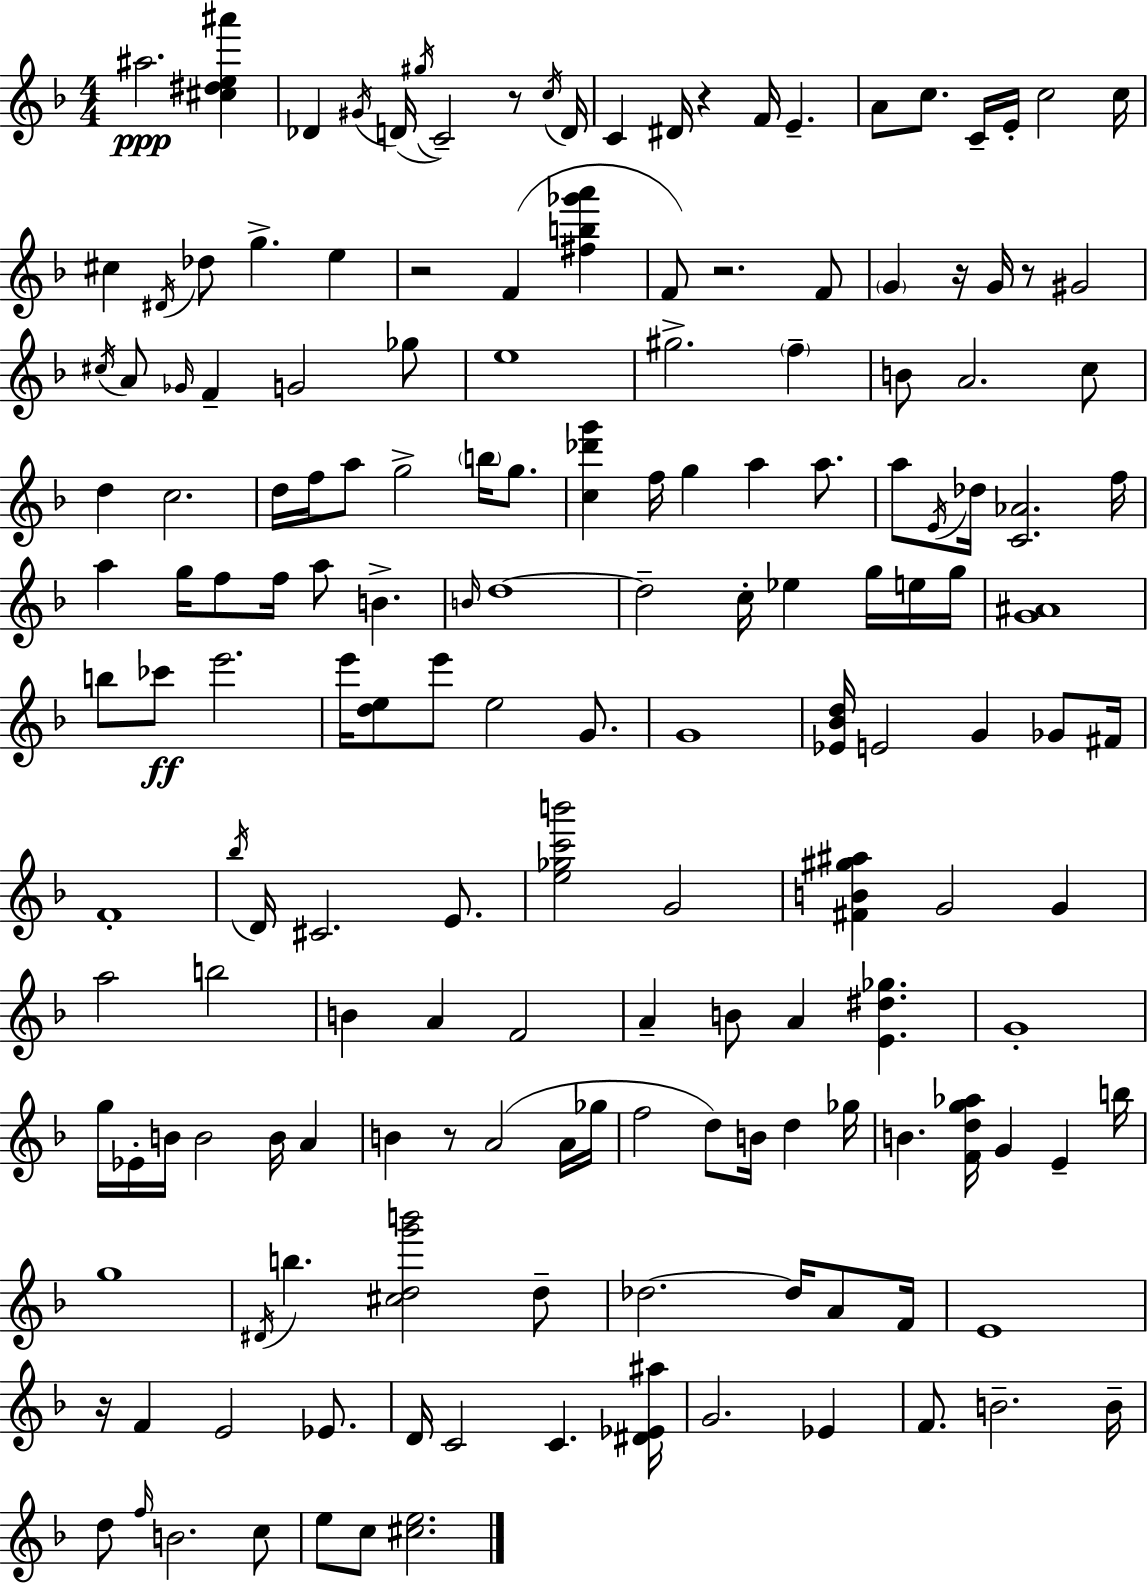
X:1
T:
M:4/4
L:1/8
K:F
!ppp!^a6 [^c^de^a']2 | _D2 {/^G/2} (=D/2 {/^g/2} !tenuto!C4) z {/c/2} =D/2 | C2 ^D/2 z2 F/2 !tenuto!E3 | A c3/2 !tenuto!C/2 .E/2 c4 c/2 |
^c2 {/^D/2} _d !accent!g3 e2 | z4 (F2 [^f=b_g'a']2 | F) z6 F | G2 z/2 G/2 z ^G4 |
{/^c/2} A {_G/2} !tenuto!F2 =G4 _g | e8 | !accent!^g6 !tenuto!f2 | =B A6 c |
d2 c6 | d/2 f/2 a !accent!g4 =b/2 g3/2 | [c_d'g']2 f/2 g2 a2 a3/2 | a {/E/2} _d/2 [C_A]6 f/2 |
a2 g/2 f f/2 a !accent!=B3 | {=B/2} d8- | !tenuto!d4 .c/2 _e2 g/2 =e/2 g/2 | [G^A]8 |
=b !ff!_c' e'6 | e'/2 [de] e' e4 G3/2 | G8 | [_EBd]/2 =E4 G2 _G ^F/2 |
.F8 | {/b/2} D/2 ^C6 E3/2 | [e_gc'=b']4 =G4 | [^F=B^g^a]2 =G4 =G2 |
a4 =b4 | =B2 A2 F4 | !tenuto!A2 =B A2 [E^d_g]3 | .G8 |
g/2 ._E/2 =B/2 =B4 =B/2 A2 | =B2 z (A4 A/2 _g/2 | f4 d) =B/2 d2 _g/2 | =B3 [Fdg_a]/2 G2 !tenuto!E2 =b/2 |
g8 | {/^D/2} =b3 [^c=dg'=b']4 !tenuto!=d | _d6- _d/2 A F/2 | E8 |
z/2 F2 E4 _E3/2 | D/2 C4 C3 [^D_E^a]/2 | G6 _E2 | F3/2 !tenuto!=B6 !tenuto!=B/2 |
d {f/2} =B6 c | e c [^ce]6 |]